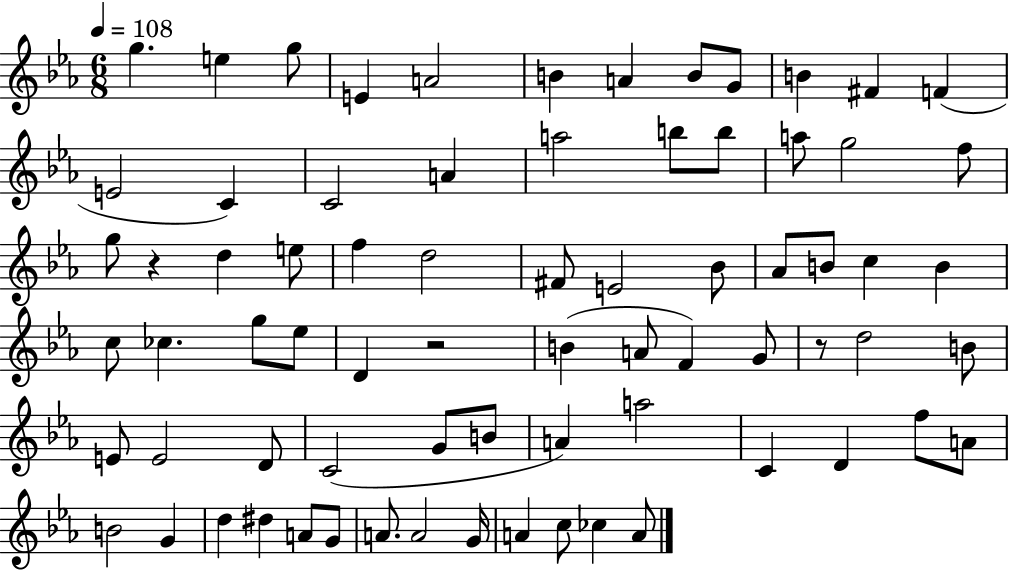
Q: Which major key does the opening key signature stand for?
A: Eb major